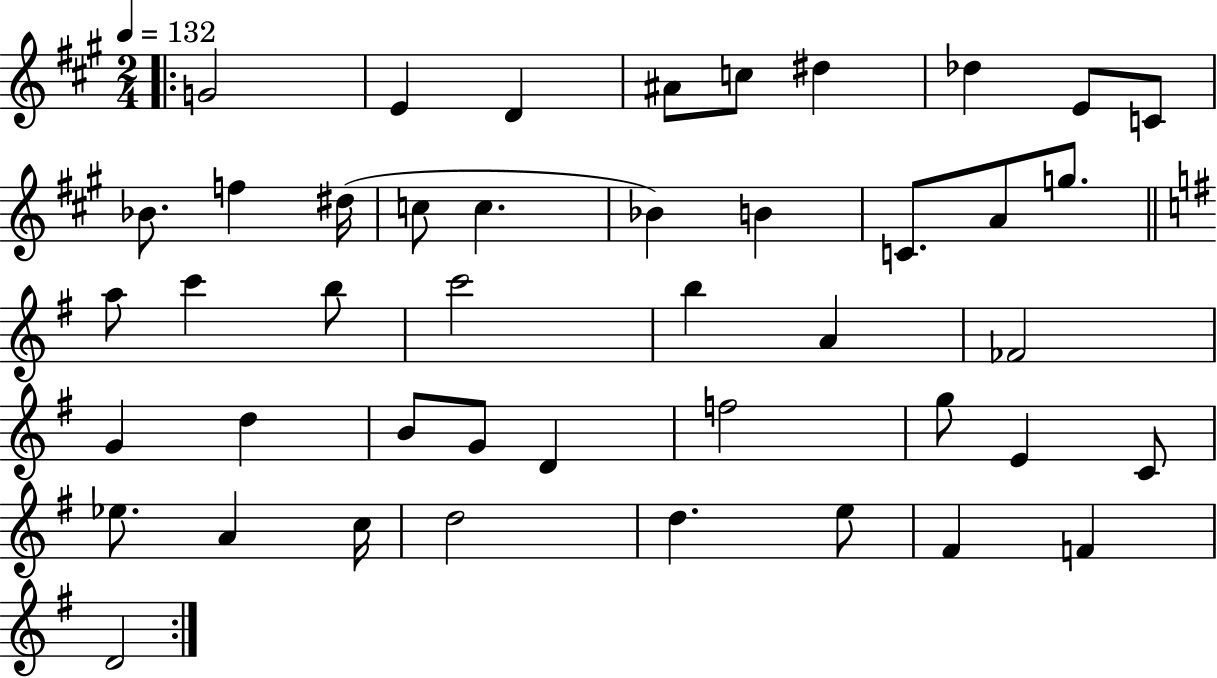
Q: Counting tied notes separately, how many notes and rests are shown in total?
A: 44